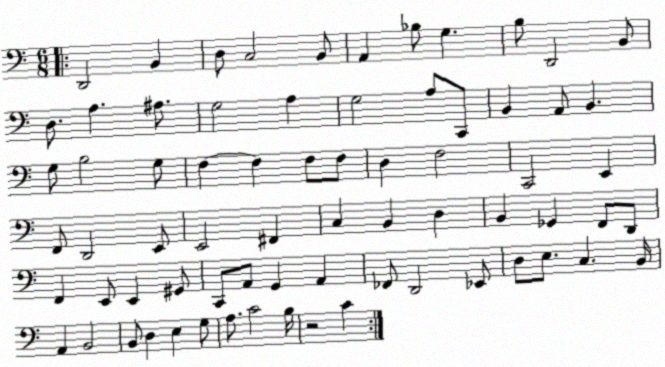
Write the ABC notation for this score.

X:1
T:
M:6/8
L:1/8
K:C clef=bass
|: D,,4 B,,2 | D, C,4 B,, | A,,2 _B, G,3 | B, D,,4 B,, |
D,3/2 A,3 ^A,3/2 | G,4 A,2 | G,4 A, C,, | B,,2 A,, B,,3 |
G, B,4 G, | F,2- F,2 F, F, | D,2 F,4 | C,,4 E,,2 |
F,, D,,4 E,, | E,,4 ^F,,2 | C,2 B,,2 D,2 | B,,2 _G,,2 F,, D,, |
F,,2 E,, E,,2 ^G,, | C,, A,, G,,2 A,,2 | _F,, D,,4 _E,, | D, E,3/2 C,3 B,,/2 |
A,,2 B,,4 | B,, D,2 E,2 G, | A,3/2 C4 B,/2 | z4 C2 :|